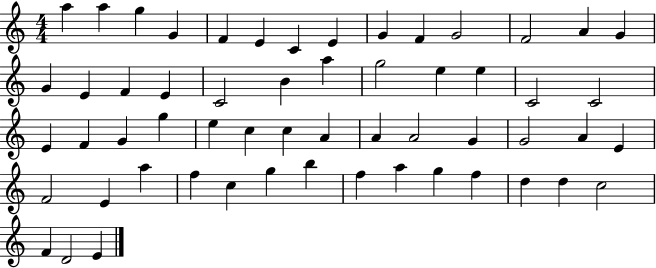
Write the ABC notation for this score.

X:1
T:
M:4/4
L:1/8
K:C
a2 a2 g2 G2 | F2 E2 C2 E2 | G2 F2 G4 | F4 A2 G2 |
G2 E2 F2 E2 | C4 B2 a2 | g4 e2 e2 | C4 C4 |
E2 F2 G2 g2 | e2 c2 c2 A2 | A2 A4 G2 | G4 A2 E2 |
F4 E2 a2 | f2 c2 g2 b2 | f2 a2 g2 f2 | d2 d2 c4 |
F2 D4 E2 |]